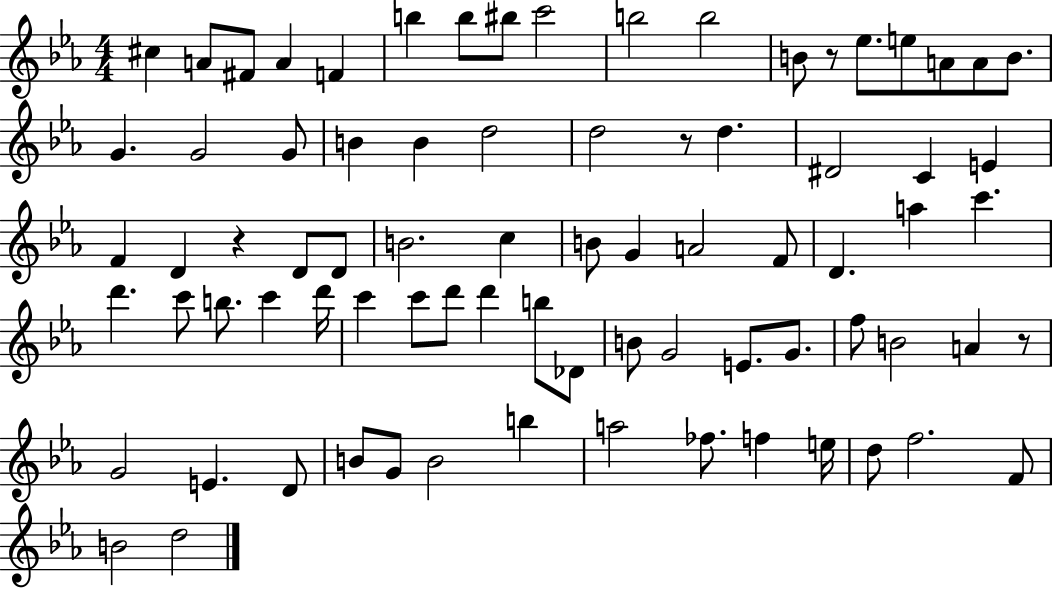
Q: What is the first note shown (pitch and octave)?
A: C#5